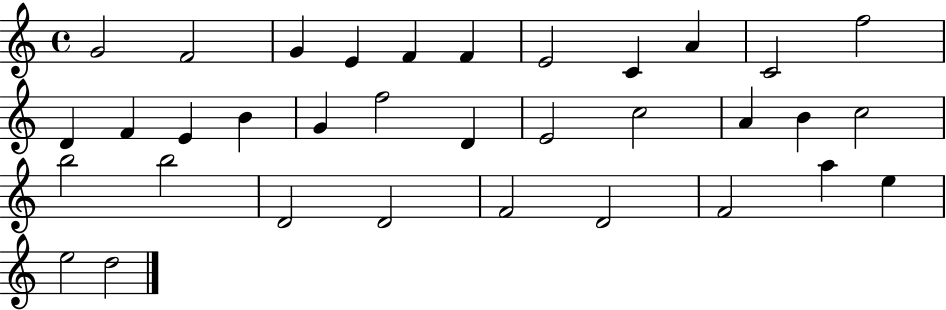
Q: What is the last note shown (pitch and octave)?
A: D5